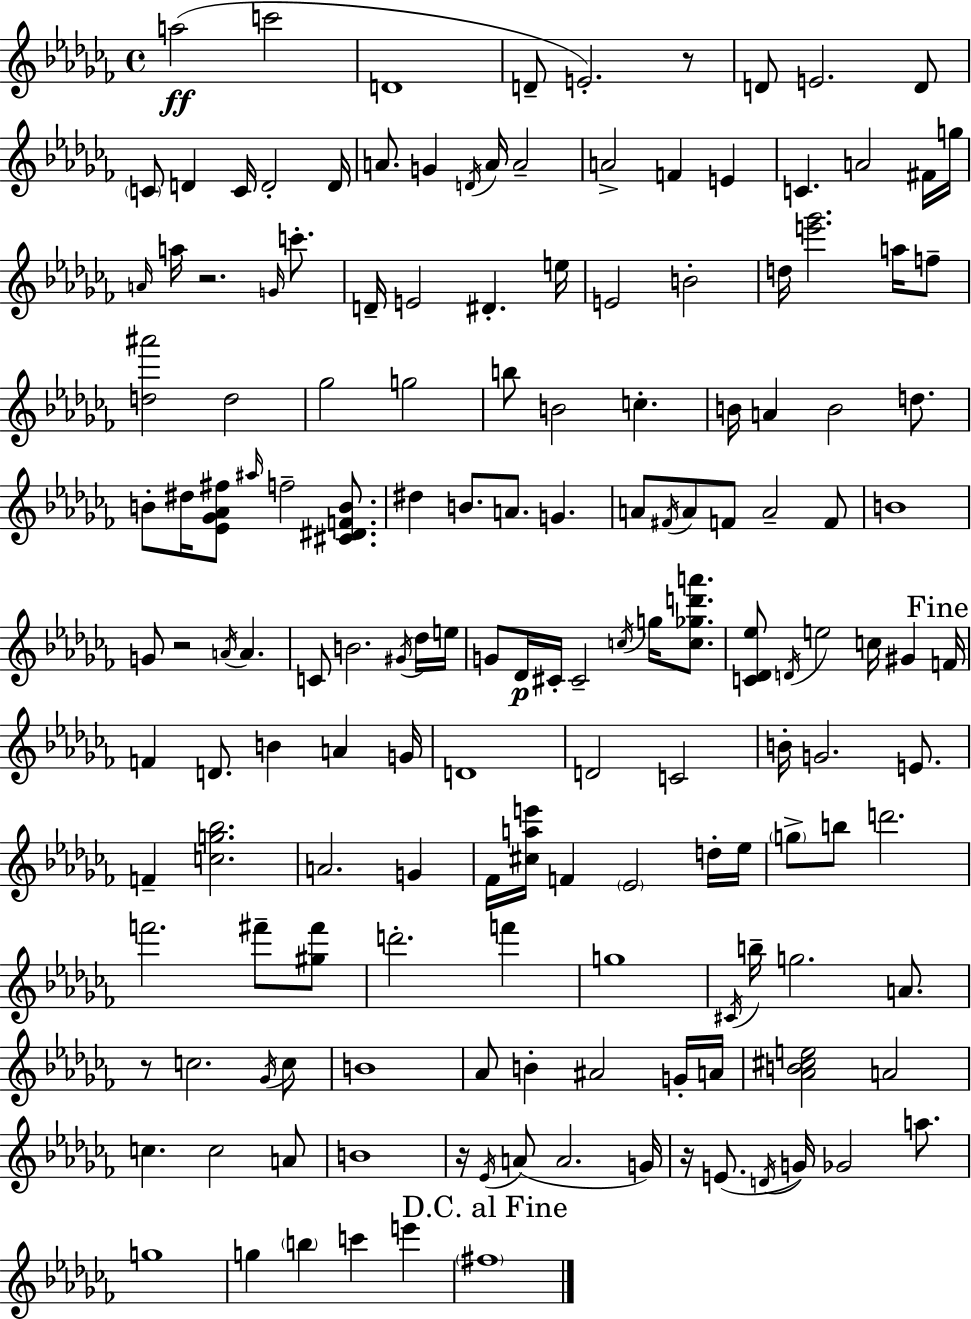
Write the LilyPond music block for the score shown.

{
  \clef treble
  \time 4/4
  \defaultTimeSignature
  \key aes \minor
  a''2(\ff c'''2 | d'1 | d'8-- e'2.-.) r8 | d'8 e'2. d'8 | \break \parenthesize c'8 d'4 c'16 d'2-. d'16 | a'8. g'4 \acciaccatura { d'16 } a'16 a'2-- | a'2-> f'4 e'4 | c'4. a'2 fis'16 g''16 | \break \grace { a'16 } a''16 r2. \grace { g'16 } c'''8.-. | d'16-- e'2 dis'4.-. e''16 | e'2 b'2-. | d''16 <e''' ges'''>2. a''16 f''8-- | \break <d'' ais'''>2 d''2 | ges''2 g''2 | b''8 b'2 c''4.-. | b'16 a'4 b'2 d''8. | \break b'8-. dis''16 <ees' ges' aes' fis''>8 \grace { ais''16 } f''2-- <cis' dis' f' b'>8. | dis''4 b'8. a'8. g'4. | a'8 \acciaccatura { fis'16 } a'8 f'8 a'2-- f'8 | b'1 | \break g'8 r2 \acciaccatura { a'16 } a'4. | c'8 b'2. \acciaccatura { gis'16 } des''16 e''16 | g'8 des'16\p cis'16-. cis'2-- \acciaccatura { c''16 } g''16 <c'' ges'' d''' a'''>8. | <c' des' ees''>8 \acciaccatura { d'16 } e''2 c''16 gis'4 f'16 | \break \once \override Score.RehearsalMark.break-visibility = #begin-of-line-invisible \once \override Score.RehearsalMark.self-alignment-X = #RIGHT \mark "Fine" f'4 d'8. b'4 a'4 g'16 | d'1 | d'2 c'2 | b'16-. g'2. e'8. | \break f'4-- <c'' g'' bes''>2. | a'2. g'4 | fes'16 <cis'' a'' e'''>16 f'4 \parenthesize ees'2 d''16-. ees''16 | \parenthesize g''8-> b''8 d'''2. | \break f'''2. fis'''8-- <gis'' fis'''>8 | d'''2.-. f'''4 | g''1 | \acciaccatura { cis'16 } b''16-- g''2. a'8. | \break r8 c''2. \acciaccatura { ges'16 } c''8 | b'1 | aes'8 b'4-. ais'2 g'16-. a'16 | <aes' b' cis'' e''>2 a'2 | \break c''4. c''2 a'8 | b'1 | r16 \acciaccatura { ees'16 }( a'8 a'2. g'16) | r16 e'8.( \acciaccatura { d'16 } g'16) ges'2 a''8. | \break g''1 | g''4 \parenthesize b''4 c'''4 e'''4 | \parenthesize fis''1 | \once \override Score.RehearsalMark.break-visibility = #begin-of-line-invisible \once \override Score.RehearsalMark.self-alignment-X = #RIGHT \mark "D.C. al Fine" \bar "|."
}